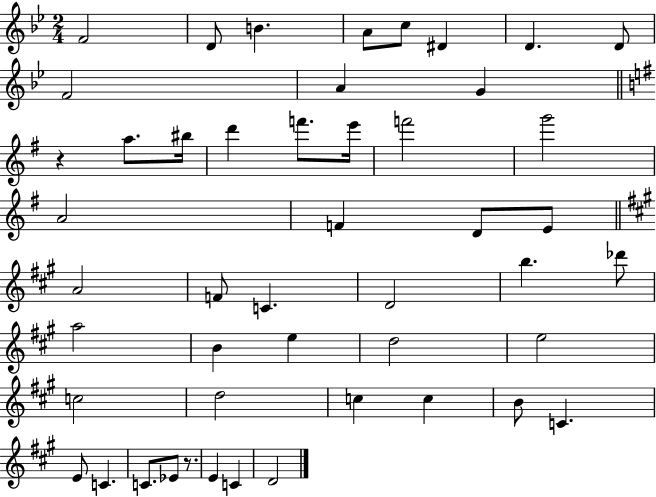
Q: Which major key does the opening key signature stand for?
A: Bb major